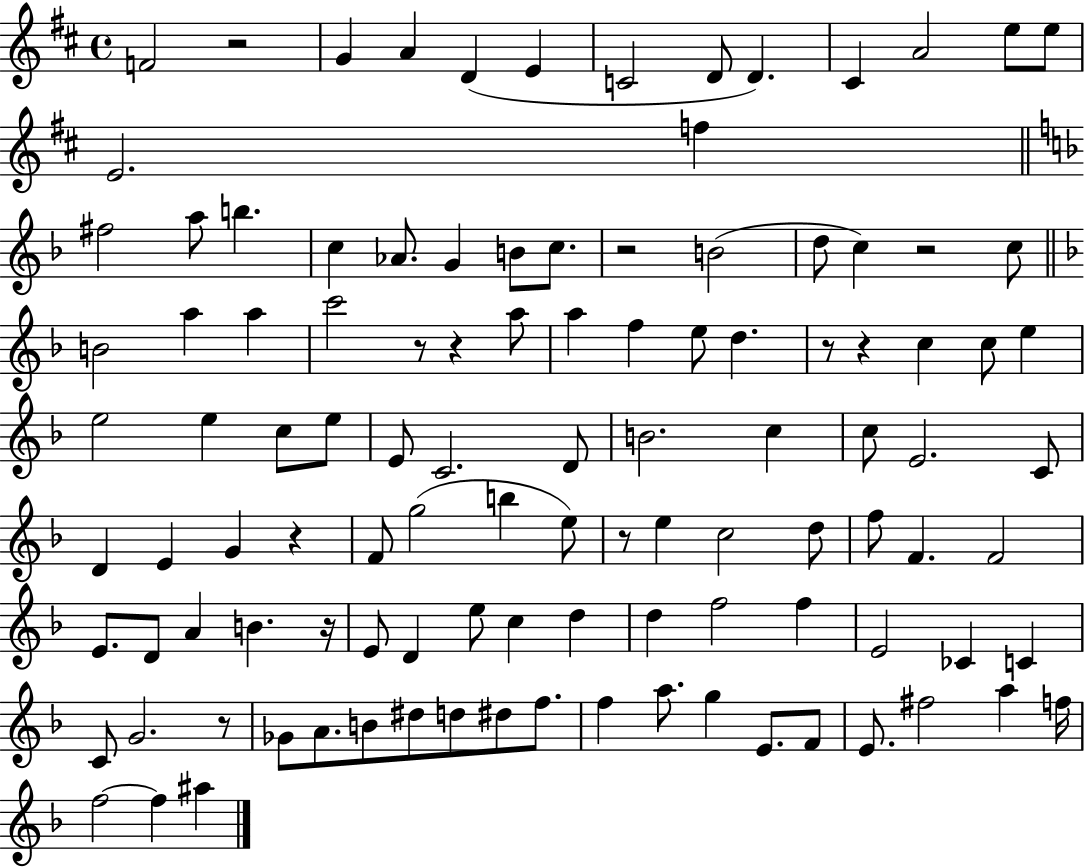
{
  \clef treble
  \time 4/4
  \defaultTimeSignature
  \key d \major
  f'2 r2 | g'4 a'4 d'4( e'4 | c'2 d'8 d'4.) | cis'4 a'2 e''8 e''8 | \break e'2. f''4 | \bar "||" \break \key f \major fis''2 a''8 b''4. | c''4 aes'8. g'4 b'8 c''8. | r2 b'2( | d''8 c''4) r2 c''8 | \break \bar "||" \break \key d \minor b'2 a''4 a''4 | c'''2 r8 r4 a''8 | a''4 f''4 e''8 d''4. | r8 r4 c''4 c''8 e''4 | \break e''2 e''4 c''8 e''8 | e'8 c'2. d'8 | b'2. c''4 | c''8 e'2. c'8 | \break d'4 e'4 g'4 r4 | f'8 g''2( b''4 e''8) | r8 e''4 c''2 d''8 | f''8 f'4. f'2 | \break e'8. d'8 a'4 b'4. r16 | e'8 d'4 e''8 c''4 d''4 | d''4 f''2 f''4 | e'2 ces'4 c'4 | \break c'8 g'2. r8 | ges'8 a'8. b'8 dis''8 d''8 dis''8 f''8. | f''4 a''8. g''4 e'8. f'8 | e'8. fis''2 a''4 f''16 | \break f''2~ f''4 ais''4 | \bar "|."
}